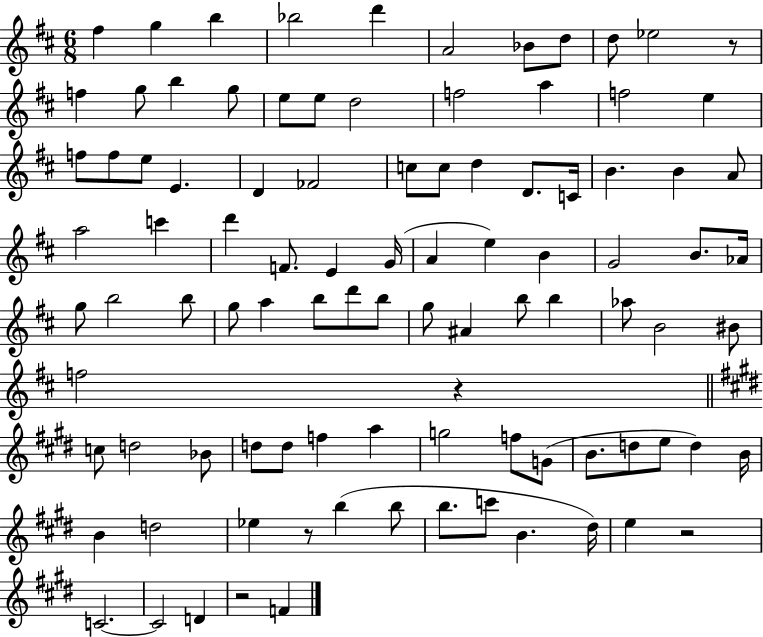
F#5/q G5/q B5/q Bb5/h D6/q A4/h Bb4/e D5/e D5/e Eb5/h R/e F5/q G5/e B5/q G5/e E5/e E5/e D5/h F5/h A5/q F5/h E5/q F5/e F5/e E5/e E4/q. D4/q Fb4/h C5/e C5/e D5/q D4/e. C4/s B4/q. B4/q A4/e A5/h C6/q D6/q F4/e. E4/q G4/s A4/q E5/q B4/q G4/h B4/e. Ab4/s G5/e B5/h B5/e G5/e A5/q B5/e D6/e B5/e G5/e A#4/q B5/e B5/q Ab5/e B4/h B#4/e F5/h R/q C5/e D5/h Bb4/e D5/e D5/e F5/q A5/q G5/h F5/e G4/e B4/e. D5/e E5/e D5/q B4/s B4/q D5/h Eb5/q R/e B5/q B5/e B5/e. C6/e B4/q. D#5/s E5/q R/h C4/h. C4/h D4/q R/h F4/q